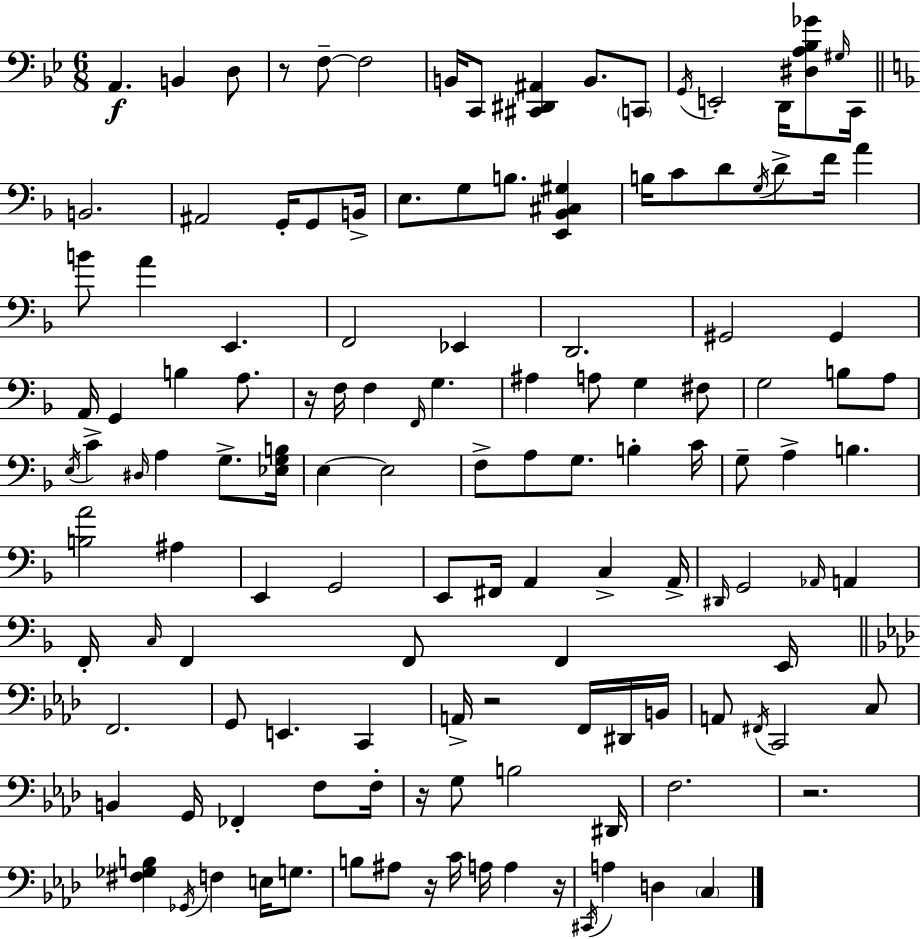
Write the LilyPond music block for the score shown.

{
  \clef bass
  \numericTimeSignature
  \time 6/8
  \key g \minor
  a,4.\f b,4 d8 | r8 f8--~ f2 | b,16 c,8 <cis, dis, ais,>4 b,8. \parenthesize c,8 | \acciaccatura { g,16 } e,2-. d,16 <dis a bes ges'>8 \grace { gis16 } c,16 | \break \bar "||" \break \key d \minor b,2. | ais,2 g,16-. g,8 b,16-> | e8. g8 b8. <e, bes, cis gis>4 | b16 c'8 d'8 \acciaccatura { g16 } d'8-> f'16 a'4 | \break b'8 a'4 e,4. | f,2 ees,4 | d,2. | gis,2 gis,4 | \break a,16 g,4 b4 a8. | r16 f16 f4 \grace { f,16 } g4. | ais4 a8 g4 fis8 | g2 b8 a8 | \break \acciaccatura { e16 } c'4-> \grace { dis16 } a4 g8.-> <ees g b>16 | e4~ e2 | f8-> a8 g8. b4-. c'16 | g8-- a4-> b4. | \break <b a'>2 ais4 | e,4 g,2 | e,8 fis,16 a,4 c4-> a,16-> | \grace { dis,16 } g,2 \grace { aes,16 } a,4 | \break f,16-. \grace { c16 } f,4 f,8 f,4 e,16 | \bar "||" \break \key aes \major f,2. | g,8 e,4. c,4 | a,16-> r2 f,16 dis,16 b,16 | a,8 \acciaccatura { fis,16 } c,2 c8 | \break b,4 g,16 fes,4-. f8 f16-. | r16 g8 b2 dis,16 | f2. | r2. | \break <fis ges b>4 \acciaccatura { ges,16 } f4 e16 g8. | b8 ais8 r16 c'16 a16 a4 r16 | \acciaccatura { cis,16 } a4 d4 \parenthesize c4 | \bar "|."
}